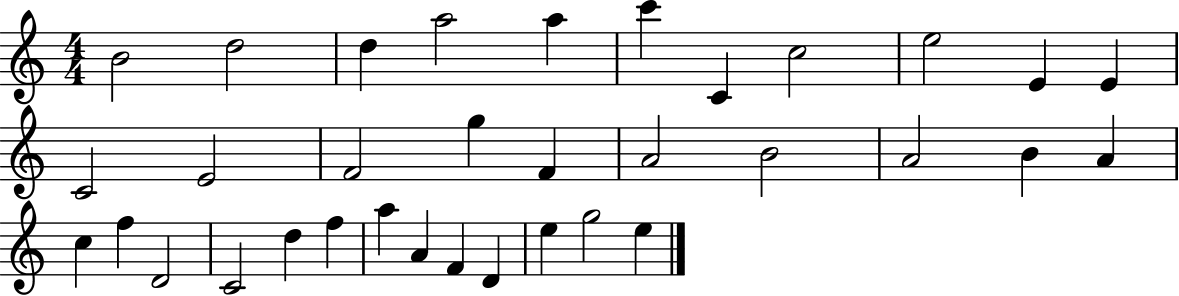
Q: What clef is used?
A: treble